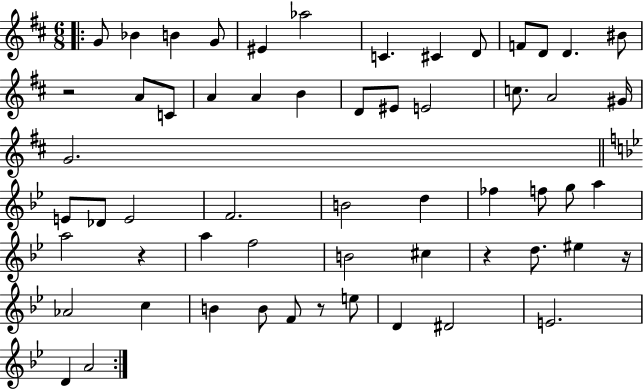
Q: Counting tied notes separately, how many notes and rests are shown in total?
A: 58